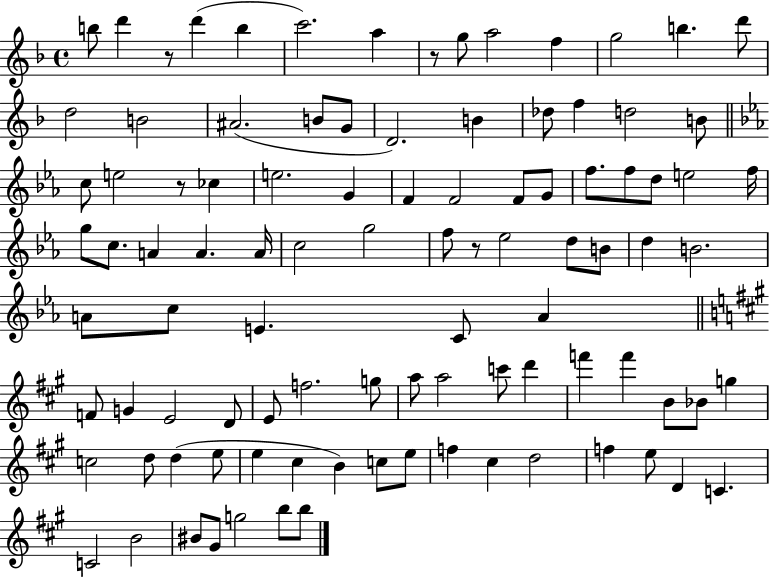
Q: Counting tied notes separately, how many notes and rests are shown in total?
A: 98